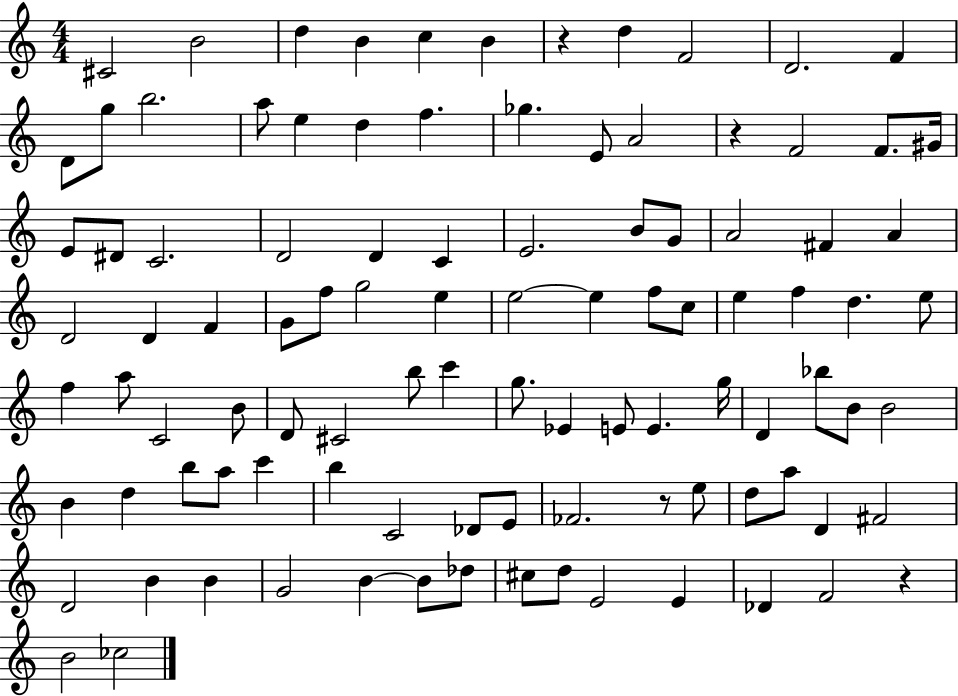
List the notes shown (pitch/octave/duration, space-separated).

C#4/h B4/h D5/q B4/q C5/q B4/q R/q D5/q F4/h D4/h. F4/q D4/e G5/e B5/h. A5/e E5/q D5/q F5/q. Gb5/q. E4/e A4/h R/q F4/h F4/e. G#4/s E4/e D#4/e C4/h. D4/h D4/q C4/q E4/h. B4/e G4/e A4/h F#4/q A4/q D4/h D4/q F4/q G4/e F5/e G5/h E5/q E5/h E5/q F5/e C5/e E5/q F5/q D5/q. E5/e F5/q A5/e C4/h B4/e D4/e C#4/h B5/e C6/q G5/e. Eb4/q E4/e E4/q. G5/s D4/q Bb5/e B4/e B4/h B4/q D5/q B5/e A5/e C6/q B5/q C4/h Db4/e E4/e Fb4/h. R/e E5/e D5/e A5/e D4/q F#4/h D4/h B4/q B4/q G4/h B4/q B4/e Db5/e C#5/e D5/e E4/h E4/q Db4/q F4/h R/q B4/h Cb5/h